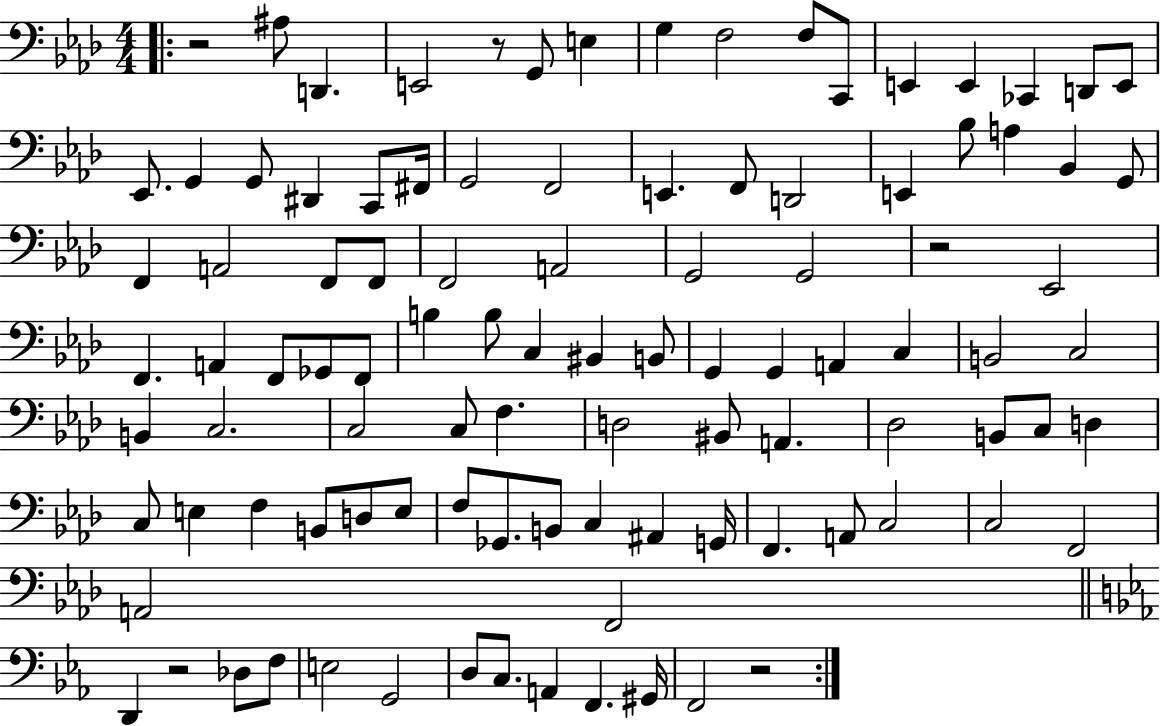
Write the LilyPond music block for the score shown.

{
  \clef bass
  \numericTimeSignature
  \time 4/4
  \key aes \major
  \repeat volta 2 { \bar ".|:" r2 ais8 d,4. | e,2 r8 g,8 e4 | g4 f2 f8 c,8 | e,4 e,4 ces,4 d,8 e,8 | \break ees,8. g,4 g,8 dis,4 c,8 fis,16 | g,2 f,2 | e,4. f,8 d,2 | e,4 bes8 a4 bes,4 g,8 | \break f,4 a,2 f,8 f,8 | f,2 a,2 | g,2 g,2 | r2 ees,2 | \break f,4. a,4 f,8 ges,8 f,8 | b4 b8 c4 bis,4 b,8 | g,4 g,4 a,4 c4 | b,2 c2 | \break b,4 c2. | c2 c8 f4. | d2 bis,8 a,4. | des2 b,8 c8 d4 | \break c8 e4 f4 b,8 d8 e8 | f8 ges,8. b,8 c4 ais,4 g,16 | f,4. a,8 c2 | c2 f,2 | \break a,2 f,2 | \bar "||" \break \key c \minor d,4 r2 des8 f8 | e2 g,2 | d8 c8. a,4 f,4. gis,16 | f,2 r2 | \break }
}